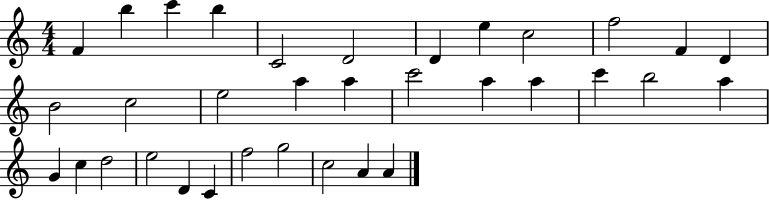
F4/q B5/q C6/q B5/q C4/h D4/h D4/q E5/q C5/h F5/h F4/q D4/q B4/h C5/h E5/h A5/q A5/q C6/h A5/q A5/q C6/q B5/h A5/q G4/q C5/q D5/h E5/h D4/q C4/q F5/h G5/h C5/h A4/q A4/q